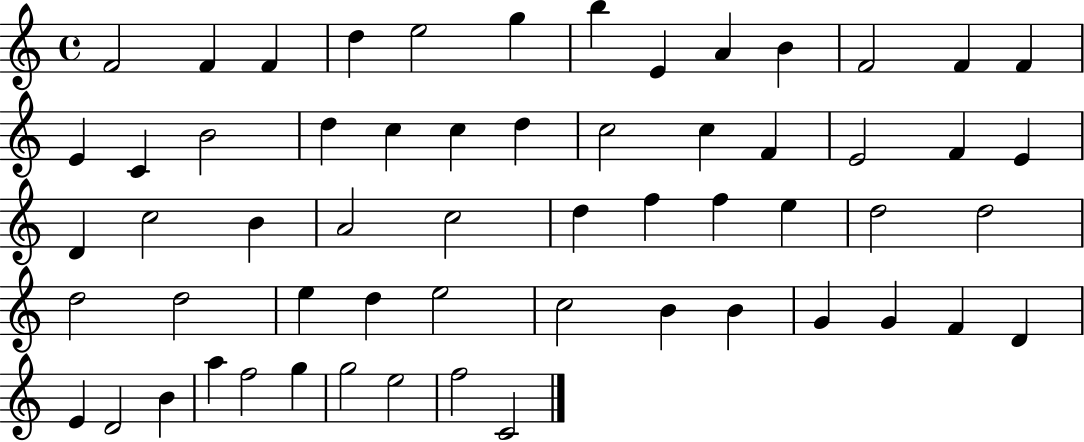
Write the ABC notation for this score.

X:1
T:
M:C
L:1/8
K:C
F4 F2 F2 | d2 e4 g2 | b2 E2 A2 B2 | F4 F2 F2 |
E2 C2 B4 | d2 c2 c2 d2 | c4 c2 F2 | E4 F2 E2 |
D2 c4 B2 | A4 c4 | d2 f2 f2 e2 | d4 d4 |
d4 d4 | e2 d2 e4 | c4 B2 B2 | G2 G2 F2 D2 |
E2 D4 B2 | a2 f4 g2 | g4 e4 | f4 C4 |]